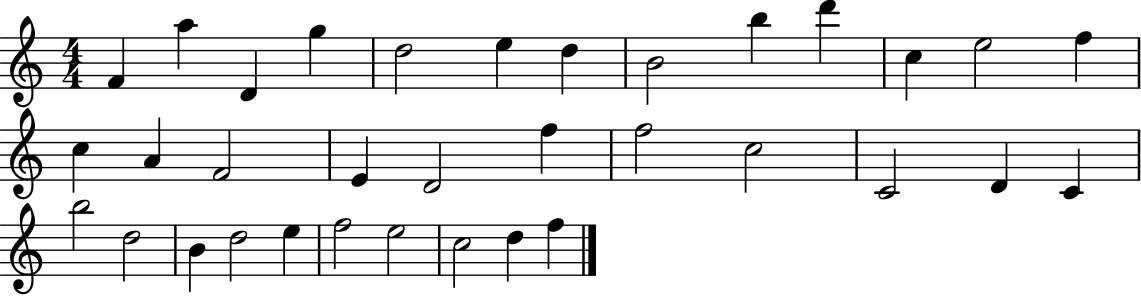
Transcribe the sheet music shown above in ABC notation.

X:1
T:
M:4/4
L:1/8
K:C
F2 a2 D2 g2 | d4 e2 d2 | B4 b2 d'2 | c2 e4 f2 |
c2 A2 F4 | E2 D4 f2 | f4 c4 | C4 D2 C2 |
b4 d4 | B2 d4 e2 | f4 e4 | c4 d2 f2 |]